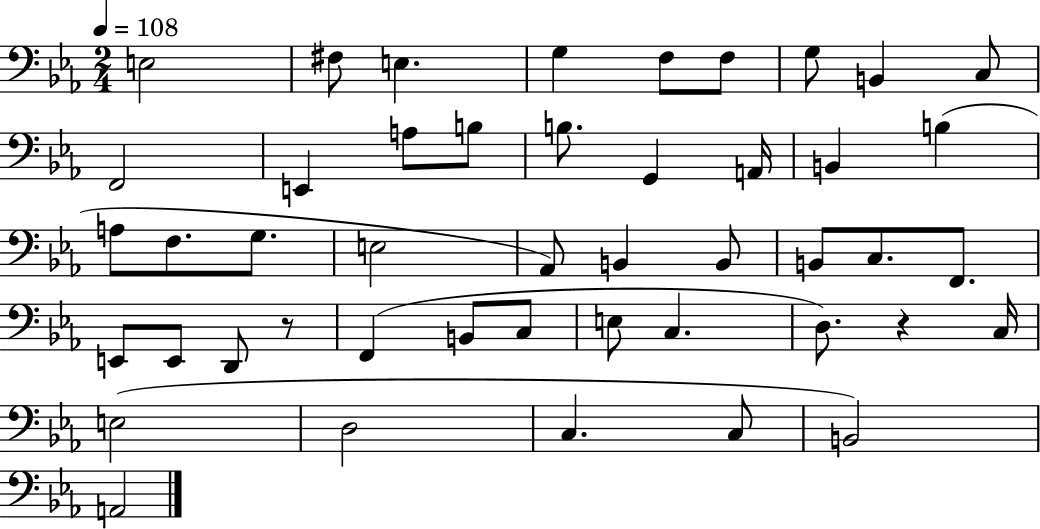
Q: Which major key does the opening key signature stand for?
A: Eb major